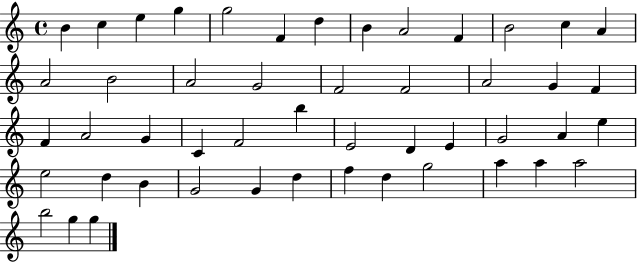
{
  \clef treble
  \time 4/4
  \defaultTimeSignature
  \key c \major
  b'4 c''4 e''4 g''4 | g''2 f'4 d''4 | b'4 a'2 f'4 | b'2 c''4 a'4 | \break a'2 b'2 | a'2 g'2 | f'2 f'2 | a'2 g'4 f'4 | \break f'4 a'2 g'4 | c'4 f'2 b''4 | e'2 d'4 e'4 | g'2 a'4 e''4 | \break e''2 d''4 b'4 | g'2 g'4 d''4 | f''4 d''4 g''2 | a''4 a''4 a''2 | \break b''2 g''4 g''4 | \bar "|."
}